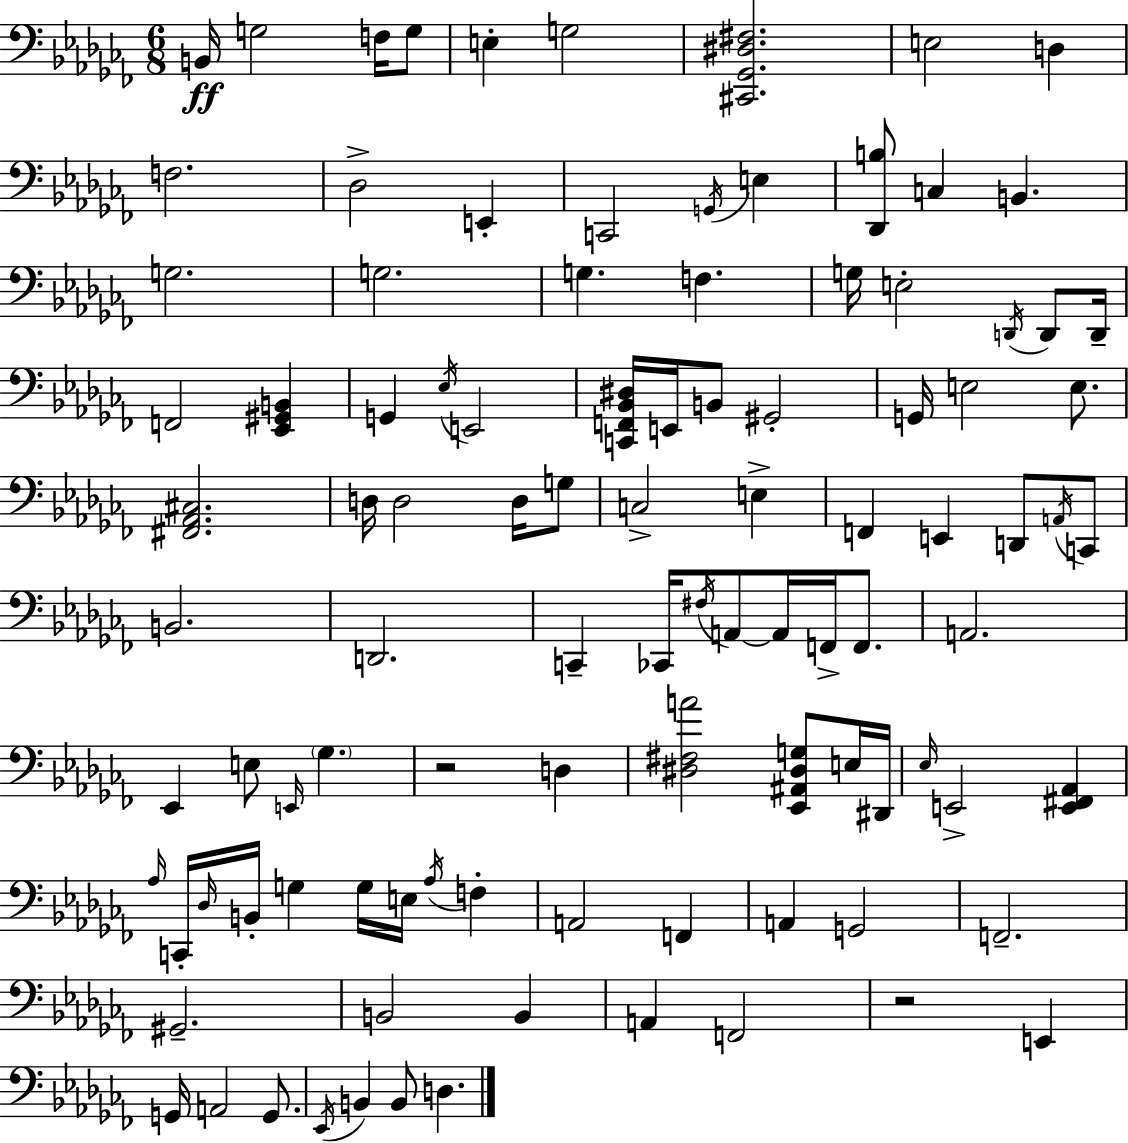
X:1
T:
M:6/8
L:1/8
K:Abm clef=bass
!ff!=B,,/2 =G,4 =F,/2 =G, | .=E,2 =G,4 | [^C,,G,,^D,^F,]6 | =E,4 =D,2 |
=F,6 | !accent!D,4 .=E,,2 | =C,,4 {/=G,,/2} =E,2 | [D,,=B,] =C,2 =B,,3 |
=G,6 | =G,6 | =G,3 =F,3 | =G,/2 .=E,4 {/=D,,/2} =D,, !tenuto!=D,,/2 |
=F,,4 [E,,^G,,=B,,]2 | =G,,2 {/E,/2} =E,,4 | [=C,,=F,,B,,^D,]/2 =E,,/2 =B,, .^G,,4 | =G,,/2 =E,4 =E,3/2 |
[^F,,A,,^C,]6 | =D,/2 =D,4 =D,/2 =G, | !accent!=C,4 !accent!=E,2 | =F,,2 =E,,2 =D,, {/=A,,/2} =C,, |
=B,,6 | =D,,6 | !tenuto!=C,,2 _C,,/2 {/^F,/2} =A,,- =A,,/2 !accent!=F,,/2 =F,,3/2 | =A,,6 |
E,,2 =E, {=E,,/2} G,3 | z4 =D,2 | [^D,^F,=A]4 [E,,^A,,^D,=G,] =E,/2 ^D,,/2 | {E,/2} !accent!=E,,4 [=E,,^F,,A,,]2 |
{A,/2} .=C,,/2 {D,/2} .=B,,/2 =G,2 =G,/2 =E,/2 {/A,/2} .=F,2 | =A,,4 =F,,2 | =A,,2 =G,,4 | !tenuto!=F,,6 |
!tenuto!^G,,6 | =B,,4 =B,,2 | =A,,2 =F,,4 | z4 =E,,2 |
=G,,/2 =A,,4 =G,,3/2 | {/E,,/2} =B,,2 =B,, =D,3 |]